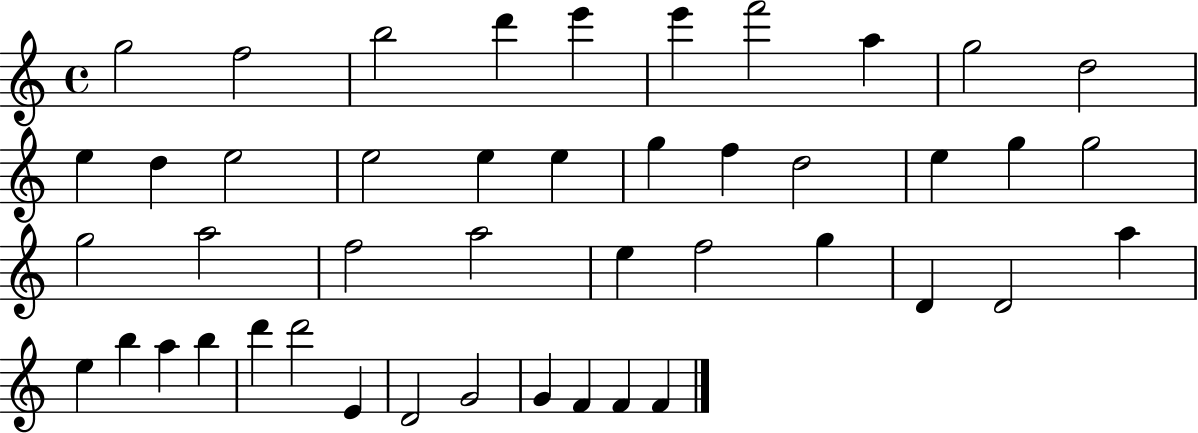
X:1
T:
M:C
L:1/8
K:C
g4 f4 | b4 d'2 e'2 | e'2 f'4 a2 | g4 d4 |
e2 d2 e4 | e4 e2 e2 | g2 f2 d4 | e2 g2 g4 |
g4 a4 | f4 a4 | e2 f4 g2 | D2 D4 a2 |
e2 b2 a2 b2 | d'2 d'4 E2 | D4 G4 | G2 F2 F2 F2 |]